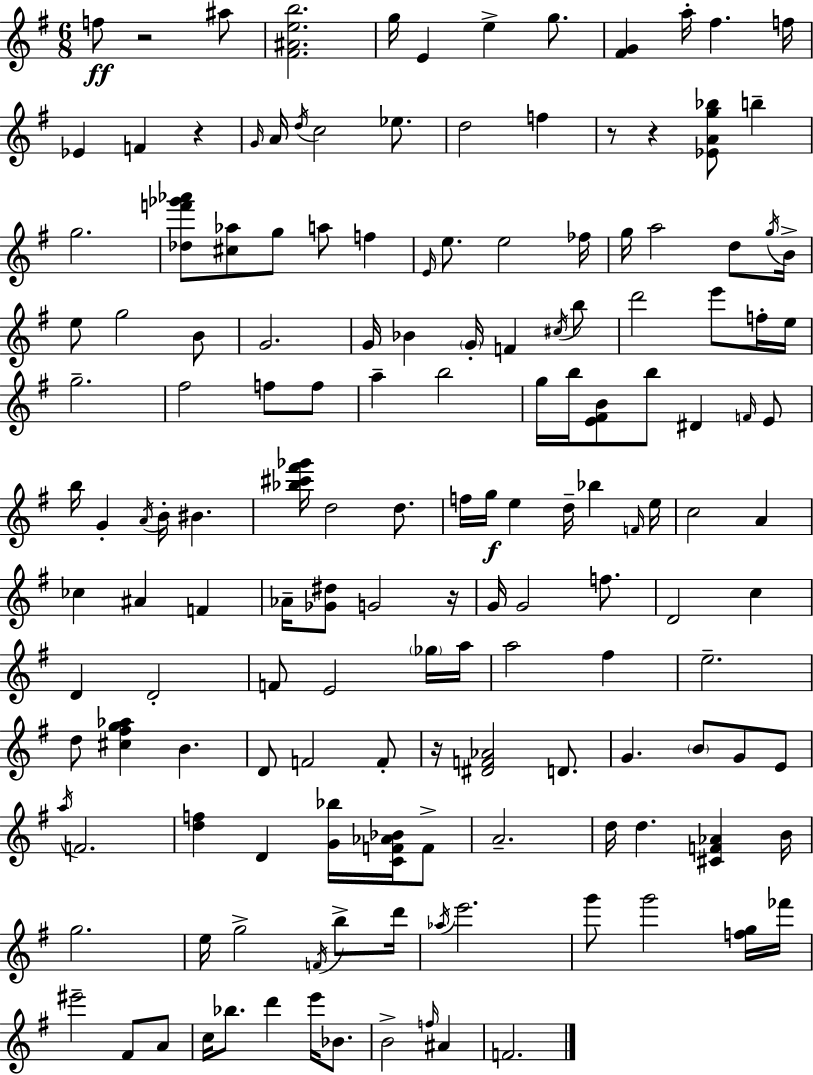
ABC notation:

X:1
T:
M:6/8
L:1/8
K:Em
!ff!=f z4 ^a | [F^Aeb]6 | g/2 E2 !accent!e2 g3/2 | [FG]2 .a/2 f3 =f/2 |
_E2 =F2 z2 | {G/2} A/2 {/d/2} c4 _e3/2 | d4 =f2 | z z2 [_EAg_b] !tenuto!=b2 |
g6 | [_d=f'_g'_a'] [^c_a] =g =a =f2 | {E/2} e3/2 e4 _f/2 | g/2 a4 d {/g/2} !accent!B/2 |
e g4 B | G6 | G/2 _B2 .G/2 =F2 {/^c/2} =b | d'4 e' .=f/2 e/2 |
!tenuto!g6 | f4 =f =f | !tenuto!a2 b4 | g/2 b/2 [EFB] b ^D2 {=F/2} E |
b/2 .G2 {/A/2} .B/2 ^B3 | [_b^c'f'_g']/2 d4 d3/2 | =f/2 !f!g/2 e2 !tenuto!d/2 _b2 {=F/2} e/2 | c4 A2 |
_c2 ^A2 =F2 | !tenuto!_A/2 [_G^d] =G4 z/2 | G/2 G4 =f3/2 | D4 c2 |
D2 .D4 | =F E4 _g/2 a/2 | a4 f2 | !tenuto!e6 |
d [^cfg_a]2 B3 | D =F4 .=F | z/2 [^D=F_A]4 =D3/2 | G3 B G E |
{/a/2} =F6 | [d=f]2 D2 [G_b]/2 [C=F_A_B]/2 !accent!=F | !tenuto!A6 | d/2 d3 [^C=F_A]2 B/2 |
g6 | e/2 !accent!g4 {/=F/2} !accent!b d'/2 | {/_a/2} e'6 | g' g'4 [=fg]/2 _f'/2 |
!tenuto!^e'4 F A | c/2 _b3/2 d'2 e'/2 _B3/2 | !accent!B4 {=f/2} ^A2 | =F6 |]